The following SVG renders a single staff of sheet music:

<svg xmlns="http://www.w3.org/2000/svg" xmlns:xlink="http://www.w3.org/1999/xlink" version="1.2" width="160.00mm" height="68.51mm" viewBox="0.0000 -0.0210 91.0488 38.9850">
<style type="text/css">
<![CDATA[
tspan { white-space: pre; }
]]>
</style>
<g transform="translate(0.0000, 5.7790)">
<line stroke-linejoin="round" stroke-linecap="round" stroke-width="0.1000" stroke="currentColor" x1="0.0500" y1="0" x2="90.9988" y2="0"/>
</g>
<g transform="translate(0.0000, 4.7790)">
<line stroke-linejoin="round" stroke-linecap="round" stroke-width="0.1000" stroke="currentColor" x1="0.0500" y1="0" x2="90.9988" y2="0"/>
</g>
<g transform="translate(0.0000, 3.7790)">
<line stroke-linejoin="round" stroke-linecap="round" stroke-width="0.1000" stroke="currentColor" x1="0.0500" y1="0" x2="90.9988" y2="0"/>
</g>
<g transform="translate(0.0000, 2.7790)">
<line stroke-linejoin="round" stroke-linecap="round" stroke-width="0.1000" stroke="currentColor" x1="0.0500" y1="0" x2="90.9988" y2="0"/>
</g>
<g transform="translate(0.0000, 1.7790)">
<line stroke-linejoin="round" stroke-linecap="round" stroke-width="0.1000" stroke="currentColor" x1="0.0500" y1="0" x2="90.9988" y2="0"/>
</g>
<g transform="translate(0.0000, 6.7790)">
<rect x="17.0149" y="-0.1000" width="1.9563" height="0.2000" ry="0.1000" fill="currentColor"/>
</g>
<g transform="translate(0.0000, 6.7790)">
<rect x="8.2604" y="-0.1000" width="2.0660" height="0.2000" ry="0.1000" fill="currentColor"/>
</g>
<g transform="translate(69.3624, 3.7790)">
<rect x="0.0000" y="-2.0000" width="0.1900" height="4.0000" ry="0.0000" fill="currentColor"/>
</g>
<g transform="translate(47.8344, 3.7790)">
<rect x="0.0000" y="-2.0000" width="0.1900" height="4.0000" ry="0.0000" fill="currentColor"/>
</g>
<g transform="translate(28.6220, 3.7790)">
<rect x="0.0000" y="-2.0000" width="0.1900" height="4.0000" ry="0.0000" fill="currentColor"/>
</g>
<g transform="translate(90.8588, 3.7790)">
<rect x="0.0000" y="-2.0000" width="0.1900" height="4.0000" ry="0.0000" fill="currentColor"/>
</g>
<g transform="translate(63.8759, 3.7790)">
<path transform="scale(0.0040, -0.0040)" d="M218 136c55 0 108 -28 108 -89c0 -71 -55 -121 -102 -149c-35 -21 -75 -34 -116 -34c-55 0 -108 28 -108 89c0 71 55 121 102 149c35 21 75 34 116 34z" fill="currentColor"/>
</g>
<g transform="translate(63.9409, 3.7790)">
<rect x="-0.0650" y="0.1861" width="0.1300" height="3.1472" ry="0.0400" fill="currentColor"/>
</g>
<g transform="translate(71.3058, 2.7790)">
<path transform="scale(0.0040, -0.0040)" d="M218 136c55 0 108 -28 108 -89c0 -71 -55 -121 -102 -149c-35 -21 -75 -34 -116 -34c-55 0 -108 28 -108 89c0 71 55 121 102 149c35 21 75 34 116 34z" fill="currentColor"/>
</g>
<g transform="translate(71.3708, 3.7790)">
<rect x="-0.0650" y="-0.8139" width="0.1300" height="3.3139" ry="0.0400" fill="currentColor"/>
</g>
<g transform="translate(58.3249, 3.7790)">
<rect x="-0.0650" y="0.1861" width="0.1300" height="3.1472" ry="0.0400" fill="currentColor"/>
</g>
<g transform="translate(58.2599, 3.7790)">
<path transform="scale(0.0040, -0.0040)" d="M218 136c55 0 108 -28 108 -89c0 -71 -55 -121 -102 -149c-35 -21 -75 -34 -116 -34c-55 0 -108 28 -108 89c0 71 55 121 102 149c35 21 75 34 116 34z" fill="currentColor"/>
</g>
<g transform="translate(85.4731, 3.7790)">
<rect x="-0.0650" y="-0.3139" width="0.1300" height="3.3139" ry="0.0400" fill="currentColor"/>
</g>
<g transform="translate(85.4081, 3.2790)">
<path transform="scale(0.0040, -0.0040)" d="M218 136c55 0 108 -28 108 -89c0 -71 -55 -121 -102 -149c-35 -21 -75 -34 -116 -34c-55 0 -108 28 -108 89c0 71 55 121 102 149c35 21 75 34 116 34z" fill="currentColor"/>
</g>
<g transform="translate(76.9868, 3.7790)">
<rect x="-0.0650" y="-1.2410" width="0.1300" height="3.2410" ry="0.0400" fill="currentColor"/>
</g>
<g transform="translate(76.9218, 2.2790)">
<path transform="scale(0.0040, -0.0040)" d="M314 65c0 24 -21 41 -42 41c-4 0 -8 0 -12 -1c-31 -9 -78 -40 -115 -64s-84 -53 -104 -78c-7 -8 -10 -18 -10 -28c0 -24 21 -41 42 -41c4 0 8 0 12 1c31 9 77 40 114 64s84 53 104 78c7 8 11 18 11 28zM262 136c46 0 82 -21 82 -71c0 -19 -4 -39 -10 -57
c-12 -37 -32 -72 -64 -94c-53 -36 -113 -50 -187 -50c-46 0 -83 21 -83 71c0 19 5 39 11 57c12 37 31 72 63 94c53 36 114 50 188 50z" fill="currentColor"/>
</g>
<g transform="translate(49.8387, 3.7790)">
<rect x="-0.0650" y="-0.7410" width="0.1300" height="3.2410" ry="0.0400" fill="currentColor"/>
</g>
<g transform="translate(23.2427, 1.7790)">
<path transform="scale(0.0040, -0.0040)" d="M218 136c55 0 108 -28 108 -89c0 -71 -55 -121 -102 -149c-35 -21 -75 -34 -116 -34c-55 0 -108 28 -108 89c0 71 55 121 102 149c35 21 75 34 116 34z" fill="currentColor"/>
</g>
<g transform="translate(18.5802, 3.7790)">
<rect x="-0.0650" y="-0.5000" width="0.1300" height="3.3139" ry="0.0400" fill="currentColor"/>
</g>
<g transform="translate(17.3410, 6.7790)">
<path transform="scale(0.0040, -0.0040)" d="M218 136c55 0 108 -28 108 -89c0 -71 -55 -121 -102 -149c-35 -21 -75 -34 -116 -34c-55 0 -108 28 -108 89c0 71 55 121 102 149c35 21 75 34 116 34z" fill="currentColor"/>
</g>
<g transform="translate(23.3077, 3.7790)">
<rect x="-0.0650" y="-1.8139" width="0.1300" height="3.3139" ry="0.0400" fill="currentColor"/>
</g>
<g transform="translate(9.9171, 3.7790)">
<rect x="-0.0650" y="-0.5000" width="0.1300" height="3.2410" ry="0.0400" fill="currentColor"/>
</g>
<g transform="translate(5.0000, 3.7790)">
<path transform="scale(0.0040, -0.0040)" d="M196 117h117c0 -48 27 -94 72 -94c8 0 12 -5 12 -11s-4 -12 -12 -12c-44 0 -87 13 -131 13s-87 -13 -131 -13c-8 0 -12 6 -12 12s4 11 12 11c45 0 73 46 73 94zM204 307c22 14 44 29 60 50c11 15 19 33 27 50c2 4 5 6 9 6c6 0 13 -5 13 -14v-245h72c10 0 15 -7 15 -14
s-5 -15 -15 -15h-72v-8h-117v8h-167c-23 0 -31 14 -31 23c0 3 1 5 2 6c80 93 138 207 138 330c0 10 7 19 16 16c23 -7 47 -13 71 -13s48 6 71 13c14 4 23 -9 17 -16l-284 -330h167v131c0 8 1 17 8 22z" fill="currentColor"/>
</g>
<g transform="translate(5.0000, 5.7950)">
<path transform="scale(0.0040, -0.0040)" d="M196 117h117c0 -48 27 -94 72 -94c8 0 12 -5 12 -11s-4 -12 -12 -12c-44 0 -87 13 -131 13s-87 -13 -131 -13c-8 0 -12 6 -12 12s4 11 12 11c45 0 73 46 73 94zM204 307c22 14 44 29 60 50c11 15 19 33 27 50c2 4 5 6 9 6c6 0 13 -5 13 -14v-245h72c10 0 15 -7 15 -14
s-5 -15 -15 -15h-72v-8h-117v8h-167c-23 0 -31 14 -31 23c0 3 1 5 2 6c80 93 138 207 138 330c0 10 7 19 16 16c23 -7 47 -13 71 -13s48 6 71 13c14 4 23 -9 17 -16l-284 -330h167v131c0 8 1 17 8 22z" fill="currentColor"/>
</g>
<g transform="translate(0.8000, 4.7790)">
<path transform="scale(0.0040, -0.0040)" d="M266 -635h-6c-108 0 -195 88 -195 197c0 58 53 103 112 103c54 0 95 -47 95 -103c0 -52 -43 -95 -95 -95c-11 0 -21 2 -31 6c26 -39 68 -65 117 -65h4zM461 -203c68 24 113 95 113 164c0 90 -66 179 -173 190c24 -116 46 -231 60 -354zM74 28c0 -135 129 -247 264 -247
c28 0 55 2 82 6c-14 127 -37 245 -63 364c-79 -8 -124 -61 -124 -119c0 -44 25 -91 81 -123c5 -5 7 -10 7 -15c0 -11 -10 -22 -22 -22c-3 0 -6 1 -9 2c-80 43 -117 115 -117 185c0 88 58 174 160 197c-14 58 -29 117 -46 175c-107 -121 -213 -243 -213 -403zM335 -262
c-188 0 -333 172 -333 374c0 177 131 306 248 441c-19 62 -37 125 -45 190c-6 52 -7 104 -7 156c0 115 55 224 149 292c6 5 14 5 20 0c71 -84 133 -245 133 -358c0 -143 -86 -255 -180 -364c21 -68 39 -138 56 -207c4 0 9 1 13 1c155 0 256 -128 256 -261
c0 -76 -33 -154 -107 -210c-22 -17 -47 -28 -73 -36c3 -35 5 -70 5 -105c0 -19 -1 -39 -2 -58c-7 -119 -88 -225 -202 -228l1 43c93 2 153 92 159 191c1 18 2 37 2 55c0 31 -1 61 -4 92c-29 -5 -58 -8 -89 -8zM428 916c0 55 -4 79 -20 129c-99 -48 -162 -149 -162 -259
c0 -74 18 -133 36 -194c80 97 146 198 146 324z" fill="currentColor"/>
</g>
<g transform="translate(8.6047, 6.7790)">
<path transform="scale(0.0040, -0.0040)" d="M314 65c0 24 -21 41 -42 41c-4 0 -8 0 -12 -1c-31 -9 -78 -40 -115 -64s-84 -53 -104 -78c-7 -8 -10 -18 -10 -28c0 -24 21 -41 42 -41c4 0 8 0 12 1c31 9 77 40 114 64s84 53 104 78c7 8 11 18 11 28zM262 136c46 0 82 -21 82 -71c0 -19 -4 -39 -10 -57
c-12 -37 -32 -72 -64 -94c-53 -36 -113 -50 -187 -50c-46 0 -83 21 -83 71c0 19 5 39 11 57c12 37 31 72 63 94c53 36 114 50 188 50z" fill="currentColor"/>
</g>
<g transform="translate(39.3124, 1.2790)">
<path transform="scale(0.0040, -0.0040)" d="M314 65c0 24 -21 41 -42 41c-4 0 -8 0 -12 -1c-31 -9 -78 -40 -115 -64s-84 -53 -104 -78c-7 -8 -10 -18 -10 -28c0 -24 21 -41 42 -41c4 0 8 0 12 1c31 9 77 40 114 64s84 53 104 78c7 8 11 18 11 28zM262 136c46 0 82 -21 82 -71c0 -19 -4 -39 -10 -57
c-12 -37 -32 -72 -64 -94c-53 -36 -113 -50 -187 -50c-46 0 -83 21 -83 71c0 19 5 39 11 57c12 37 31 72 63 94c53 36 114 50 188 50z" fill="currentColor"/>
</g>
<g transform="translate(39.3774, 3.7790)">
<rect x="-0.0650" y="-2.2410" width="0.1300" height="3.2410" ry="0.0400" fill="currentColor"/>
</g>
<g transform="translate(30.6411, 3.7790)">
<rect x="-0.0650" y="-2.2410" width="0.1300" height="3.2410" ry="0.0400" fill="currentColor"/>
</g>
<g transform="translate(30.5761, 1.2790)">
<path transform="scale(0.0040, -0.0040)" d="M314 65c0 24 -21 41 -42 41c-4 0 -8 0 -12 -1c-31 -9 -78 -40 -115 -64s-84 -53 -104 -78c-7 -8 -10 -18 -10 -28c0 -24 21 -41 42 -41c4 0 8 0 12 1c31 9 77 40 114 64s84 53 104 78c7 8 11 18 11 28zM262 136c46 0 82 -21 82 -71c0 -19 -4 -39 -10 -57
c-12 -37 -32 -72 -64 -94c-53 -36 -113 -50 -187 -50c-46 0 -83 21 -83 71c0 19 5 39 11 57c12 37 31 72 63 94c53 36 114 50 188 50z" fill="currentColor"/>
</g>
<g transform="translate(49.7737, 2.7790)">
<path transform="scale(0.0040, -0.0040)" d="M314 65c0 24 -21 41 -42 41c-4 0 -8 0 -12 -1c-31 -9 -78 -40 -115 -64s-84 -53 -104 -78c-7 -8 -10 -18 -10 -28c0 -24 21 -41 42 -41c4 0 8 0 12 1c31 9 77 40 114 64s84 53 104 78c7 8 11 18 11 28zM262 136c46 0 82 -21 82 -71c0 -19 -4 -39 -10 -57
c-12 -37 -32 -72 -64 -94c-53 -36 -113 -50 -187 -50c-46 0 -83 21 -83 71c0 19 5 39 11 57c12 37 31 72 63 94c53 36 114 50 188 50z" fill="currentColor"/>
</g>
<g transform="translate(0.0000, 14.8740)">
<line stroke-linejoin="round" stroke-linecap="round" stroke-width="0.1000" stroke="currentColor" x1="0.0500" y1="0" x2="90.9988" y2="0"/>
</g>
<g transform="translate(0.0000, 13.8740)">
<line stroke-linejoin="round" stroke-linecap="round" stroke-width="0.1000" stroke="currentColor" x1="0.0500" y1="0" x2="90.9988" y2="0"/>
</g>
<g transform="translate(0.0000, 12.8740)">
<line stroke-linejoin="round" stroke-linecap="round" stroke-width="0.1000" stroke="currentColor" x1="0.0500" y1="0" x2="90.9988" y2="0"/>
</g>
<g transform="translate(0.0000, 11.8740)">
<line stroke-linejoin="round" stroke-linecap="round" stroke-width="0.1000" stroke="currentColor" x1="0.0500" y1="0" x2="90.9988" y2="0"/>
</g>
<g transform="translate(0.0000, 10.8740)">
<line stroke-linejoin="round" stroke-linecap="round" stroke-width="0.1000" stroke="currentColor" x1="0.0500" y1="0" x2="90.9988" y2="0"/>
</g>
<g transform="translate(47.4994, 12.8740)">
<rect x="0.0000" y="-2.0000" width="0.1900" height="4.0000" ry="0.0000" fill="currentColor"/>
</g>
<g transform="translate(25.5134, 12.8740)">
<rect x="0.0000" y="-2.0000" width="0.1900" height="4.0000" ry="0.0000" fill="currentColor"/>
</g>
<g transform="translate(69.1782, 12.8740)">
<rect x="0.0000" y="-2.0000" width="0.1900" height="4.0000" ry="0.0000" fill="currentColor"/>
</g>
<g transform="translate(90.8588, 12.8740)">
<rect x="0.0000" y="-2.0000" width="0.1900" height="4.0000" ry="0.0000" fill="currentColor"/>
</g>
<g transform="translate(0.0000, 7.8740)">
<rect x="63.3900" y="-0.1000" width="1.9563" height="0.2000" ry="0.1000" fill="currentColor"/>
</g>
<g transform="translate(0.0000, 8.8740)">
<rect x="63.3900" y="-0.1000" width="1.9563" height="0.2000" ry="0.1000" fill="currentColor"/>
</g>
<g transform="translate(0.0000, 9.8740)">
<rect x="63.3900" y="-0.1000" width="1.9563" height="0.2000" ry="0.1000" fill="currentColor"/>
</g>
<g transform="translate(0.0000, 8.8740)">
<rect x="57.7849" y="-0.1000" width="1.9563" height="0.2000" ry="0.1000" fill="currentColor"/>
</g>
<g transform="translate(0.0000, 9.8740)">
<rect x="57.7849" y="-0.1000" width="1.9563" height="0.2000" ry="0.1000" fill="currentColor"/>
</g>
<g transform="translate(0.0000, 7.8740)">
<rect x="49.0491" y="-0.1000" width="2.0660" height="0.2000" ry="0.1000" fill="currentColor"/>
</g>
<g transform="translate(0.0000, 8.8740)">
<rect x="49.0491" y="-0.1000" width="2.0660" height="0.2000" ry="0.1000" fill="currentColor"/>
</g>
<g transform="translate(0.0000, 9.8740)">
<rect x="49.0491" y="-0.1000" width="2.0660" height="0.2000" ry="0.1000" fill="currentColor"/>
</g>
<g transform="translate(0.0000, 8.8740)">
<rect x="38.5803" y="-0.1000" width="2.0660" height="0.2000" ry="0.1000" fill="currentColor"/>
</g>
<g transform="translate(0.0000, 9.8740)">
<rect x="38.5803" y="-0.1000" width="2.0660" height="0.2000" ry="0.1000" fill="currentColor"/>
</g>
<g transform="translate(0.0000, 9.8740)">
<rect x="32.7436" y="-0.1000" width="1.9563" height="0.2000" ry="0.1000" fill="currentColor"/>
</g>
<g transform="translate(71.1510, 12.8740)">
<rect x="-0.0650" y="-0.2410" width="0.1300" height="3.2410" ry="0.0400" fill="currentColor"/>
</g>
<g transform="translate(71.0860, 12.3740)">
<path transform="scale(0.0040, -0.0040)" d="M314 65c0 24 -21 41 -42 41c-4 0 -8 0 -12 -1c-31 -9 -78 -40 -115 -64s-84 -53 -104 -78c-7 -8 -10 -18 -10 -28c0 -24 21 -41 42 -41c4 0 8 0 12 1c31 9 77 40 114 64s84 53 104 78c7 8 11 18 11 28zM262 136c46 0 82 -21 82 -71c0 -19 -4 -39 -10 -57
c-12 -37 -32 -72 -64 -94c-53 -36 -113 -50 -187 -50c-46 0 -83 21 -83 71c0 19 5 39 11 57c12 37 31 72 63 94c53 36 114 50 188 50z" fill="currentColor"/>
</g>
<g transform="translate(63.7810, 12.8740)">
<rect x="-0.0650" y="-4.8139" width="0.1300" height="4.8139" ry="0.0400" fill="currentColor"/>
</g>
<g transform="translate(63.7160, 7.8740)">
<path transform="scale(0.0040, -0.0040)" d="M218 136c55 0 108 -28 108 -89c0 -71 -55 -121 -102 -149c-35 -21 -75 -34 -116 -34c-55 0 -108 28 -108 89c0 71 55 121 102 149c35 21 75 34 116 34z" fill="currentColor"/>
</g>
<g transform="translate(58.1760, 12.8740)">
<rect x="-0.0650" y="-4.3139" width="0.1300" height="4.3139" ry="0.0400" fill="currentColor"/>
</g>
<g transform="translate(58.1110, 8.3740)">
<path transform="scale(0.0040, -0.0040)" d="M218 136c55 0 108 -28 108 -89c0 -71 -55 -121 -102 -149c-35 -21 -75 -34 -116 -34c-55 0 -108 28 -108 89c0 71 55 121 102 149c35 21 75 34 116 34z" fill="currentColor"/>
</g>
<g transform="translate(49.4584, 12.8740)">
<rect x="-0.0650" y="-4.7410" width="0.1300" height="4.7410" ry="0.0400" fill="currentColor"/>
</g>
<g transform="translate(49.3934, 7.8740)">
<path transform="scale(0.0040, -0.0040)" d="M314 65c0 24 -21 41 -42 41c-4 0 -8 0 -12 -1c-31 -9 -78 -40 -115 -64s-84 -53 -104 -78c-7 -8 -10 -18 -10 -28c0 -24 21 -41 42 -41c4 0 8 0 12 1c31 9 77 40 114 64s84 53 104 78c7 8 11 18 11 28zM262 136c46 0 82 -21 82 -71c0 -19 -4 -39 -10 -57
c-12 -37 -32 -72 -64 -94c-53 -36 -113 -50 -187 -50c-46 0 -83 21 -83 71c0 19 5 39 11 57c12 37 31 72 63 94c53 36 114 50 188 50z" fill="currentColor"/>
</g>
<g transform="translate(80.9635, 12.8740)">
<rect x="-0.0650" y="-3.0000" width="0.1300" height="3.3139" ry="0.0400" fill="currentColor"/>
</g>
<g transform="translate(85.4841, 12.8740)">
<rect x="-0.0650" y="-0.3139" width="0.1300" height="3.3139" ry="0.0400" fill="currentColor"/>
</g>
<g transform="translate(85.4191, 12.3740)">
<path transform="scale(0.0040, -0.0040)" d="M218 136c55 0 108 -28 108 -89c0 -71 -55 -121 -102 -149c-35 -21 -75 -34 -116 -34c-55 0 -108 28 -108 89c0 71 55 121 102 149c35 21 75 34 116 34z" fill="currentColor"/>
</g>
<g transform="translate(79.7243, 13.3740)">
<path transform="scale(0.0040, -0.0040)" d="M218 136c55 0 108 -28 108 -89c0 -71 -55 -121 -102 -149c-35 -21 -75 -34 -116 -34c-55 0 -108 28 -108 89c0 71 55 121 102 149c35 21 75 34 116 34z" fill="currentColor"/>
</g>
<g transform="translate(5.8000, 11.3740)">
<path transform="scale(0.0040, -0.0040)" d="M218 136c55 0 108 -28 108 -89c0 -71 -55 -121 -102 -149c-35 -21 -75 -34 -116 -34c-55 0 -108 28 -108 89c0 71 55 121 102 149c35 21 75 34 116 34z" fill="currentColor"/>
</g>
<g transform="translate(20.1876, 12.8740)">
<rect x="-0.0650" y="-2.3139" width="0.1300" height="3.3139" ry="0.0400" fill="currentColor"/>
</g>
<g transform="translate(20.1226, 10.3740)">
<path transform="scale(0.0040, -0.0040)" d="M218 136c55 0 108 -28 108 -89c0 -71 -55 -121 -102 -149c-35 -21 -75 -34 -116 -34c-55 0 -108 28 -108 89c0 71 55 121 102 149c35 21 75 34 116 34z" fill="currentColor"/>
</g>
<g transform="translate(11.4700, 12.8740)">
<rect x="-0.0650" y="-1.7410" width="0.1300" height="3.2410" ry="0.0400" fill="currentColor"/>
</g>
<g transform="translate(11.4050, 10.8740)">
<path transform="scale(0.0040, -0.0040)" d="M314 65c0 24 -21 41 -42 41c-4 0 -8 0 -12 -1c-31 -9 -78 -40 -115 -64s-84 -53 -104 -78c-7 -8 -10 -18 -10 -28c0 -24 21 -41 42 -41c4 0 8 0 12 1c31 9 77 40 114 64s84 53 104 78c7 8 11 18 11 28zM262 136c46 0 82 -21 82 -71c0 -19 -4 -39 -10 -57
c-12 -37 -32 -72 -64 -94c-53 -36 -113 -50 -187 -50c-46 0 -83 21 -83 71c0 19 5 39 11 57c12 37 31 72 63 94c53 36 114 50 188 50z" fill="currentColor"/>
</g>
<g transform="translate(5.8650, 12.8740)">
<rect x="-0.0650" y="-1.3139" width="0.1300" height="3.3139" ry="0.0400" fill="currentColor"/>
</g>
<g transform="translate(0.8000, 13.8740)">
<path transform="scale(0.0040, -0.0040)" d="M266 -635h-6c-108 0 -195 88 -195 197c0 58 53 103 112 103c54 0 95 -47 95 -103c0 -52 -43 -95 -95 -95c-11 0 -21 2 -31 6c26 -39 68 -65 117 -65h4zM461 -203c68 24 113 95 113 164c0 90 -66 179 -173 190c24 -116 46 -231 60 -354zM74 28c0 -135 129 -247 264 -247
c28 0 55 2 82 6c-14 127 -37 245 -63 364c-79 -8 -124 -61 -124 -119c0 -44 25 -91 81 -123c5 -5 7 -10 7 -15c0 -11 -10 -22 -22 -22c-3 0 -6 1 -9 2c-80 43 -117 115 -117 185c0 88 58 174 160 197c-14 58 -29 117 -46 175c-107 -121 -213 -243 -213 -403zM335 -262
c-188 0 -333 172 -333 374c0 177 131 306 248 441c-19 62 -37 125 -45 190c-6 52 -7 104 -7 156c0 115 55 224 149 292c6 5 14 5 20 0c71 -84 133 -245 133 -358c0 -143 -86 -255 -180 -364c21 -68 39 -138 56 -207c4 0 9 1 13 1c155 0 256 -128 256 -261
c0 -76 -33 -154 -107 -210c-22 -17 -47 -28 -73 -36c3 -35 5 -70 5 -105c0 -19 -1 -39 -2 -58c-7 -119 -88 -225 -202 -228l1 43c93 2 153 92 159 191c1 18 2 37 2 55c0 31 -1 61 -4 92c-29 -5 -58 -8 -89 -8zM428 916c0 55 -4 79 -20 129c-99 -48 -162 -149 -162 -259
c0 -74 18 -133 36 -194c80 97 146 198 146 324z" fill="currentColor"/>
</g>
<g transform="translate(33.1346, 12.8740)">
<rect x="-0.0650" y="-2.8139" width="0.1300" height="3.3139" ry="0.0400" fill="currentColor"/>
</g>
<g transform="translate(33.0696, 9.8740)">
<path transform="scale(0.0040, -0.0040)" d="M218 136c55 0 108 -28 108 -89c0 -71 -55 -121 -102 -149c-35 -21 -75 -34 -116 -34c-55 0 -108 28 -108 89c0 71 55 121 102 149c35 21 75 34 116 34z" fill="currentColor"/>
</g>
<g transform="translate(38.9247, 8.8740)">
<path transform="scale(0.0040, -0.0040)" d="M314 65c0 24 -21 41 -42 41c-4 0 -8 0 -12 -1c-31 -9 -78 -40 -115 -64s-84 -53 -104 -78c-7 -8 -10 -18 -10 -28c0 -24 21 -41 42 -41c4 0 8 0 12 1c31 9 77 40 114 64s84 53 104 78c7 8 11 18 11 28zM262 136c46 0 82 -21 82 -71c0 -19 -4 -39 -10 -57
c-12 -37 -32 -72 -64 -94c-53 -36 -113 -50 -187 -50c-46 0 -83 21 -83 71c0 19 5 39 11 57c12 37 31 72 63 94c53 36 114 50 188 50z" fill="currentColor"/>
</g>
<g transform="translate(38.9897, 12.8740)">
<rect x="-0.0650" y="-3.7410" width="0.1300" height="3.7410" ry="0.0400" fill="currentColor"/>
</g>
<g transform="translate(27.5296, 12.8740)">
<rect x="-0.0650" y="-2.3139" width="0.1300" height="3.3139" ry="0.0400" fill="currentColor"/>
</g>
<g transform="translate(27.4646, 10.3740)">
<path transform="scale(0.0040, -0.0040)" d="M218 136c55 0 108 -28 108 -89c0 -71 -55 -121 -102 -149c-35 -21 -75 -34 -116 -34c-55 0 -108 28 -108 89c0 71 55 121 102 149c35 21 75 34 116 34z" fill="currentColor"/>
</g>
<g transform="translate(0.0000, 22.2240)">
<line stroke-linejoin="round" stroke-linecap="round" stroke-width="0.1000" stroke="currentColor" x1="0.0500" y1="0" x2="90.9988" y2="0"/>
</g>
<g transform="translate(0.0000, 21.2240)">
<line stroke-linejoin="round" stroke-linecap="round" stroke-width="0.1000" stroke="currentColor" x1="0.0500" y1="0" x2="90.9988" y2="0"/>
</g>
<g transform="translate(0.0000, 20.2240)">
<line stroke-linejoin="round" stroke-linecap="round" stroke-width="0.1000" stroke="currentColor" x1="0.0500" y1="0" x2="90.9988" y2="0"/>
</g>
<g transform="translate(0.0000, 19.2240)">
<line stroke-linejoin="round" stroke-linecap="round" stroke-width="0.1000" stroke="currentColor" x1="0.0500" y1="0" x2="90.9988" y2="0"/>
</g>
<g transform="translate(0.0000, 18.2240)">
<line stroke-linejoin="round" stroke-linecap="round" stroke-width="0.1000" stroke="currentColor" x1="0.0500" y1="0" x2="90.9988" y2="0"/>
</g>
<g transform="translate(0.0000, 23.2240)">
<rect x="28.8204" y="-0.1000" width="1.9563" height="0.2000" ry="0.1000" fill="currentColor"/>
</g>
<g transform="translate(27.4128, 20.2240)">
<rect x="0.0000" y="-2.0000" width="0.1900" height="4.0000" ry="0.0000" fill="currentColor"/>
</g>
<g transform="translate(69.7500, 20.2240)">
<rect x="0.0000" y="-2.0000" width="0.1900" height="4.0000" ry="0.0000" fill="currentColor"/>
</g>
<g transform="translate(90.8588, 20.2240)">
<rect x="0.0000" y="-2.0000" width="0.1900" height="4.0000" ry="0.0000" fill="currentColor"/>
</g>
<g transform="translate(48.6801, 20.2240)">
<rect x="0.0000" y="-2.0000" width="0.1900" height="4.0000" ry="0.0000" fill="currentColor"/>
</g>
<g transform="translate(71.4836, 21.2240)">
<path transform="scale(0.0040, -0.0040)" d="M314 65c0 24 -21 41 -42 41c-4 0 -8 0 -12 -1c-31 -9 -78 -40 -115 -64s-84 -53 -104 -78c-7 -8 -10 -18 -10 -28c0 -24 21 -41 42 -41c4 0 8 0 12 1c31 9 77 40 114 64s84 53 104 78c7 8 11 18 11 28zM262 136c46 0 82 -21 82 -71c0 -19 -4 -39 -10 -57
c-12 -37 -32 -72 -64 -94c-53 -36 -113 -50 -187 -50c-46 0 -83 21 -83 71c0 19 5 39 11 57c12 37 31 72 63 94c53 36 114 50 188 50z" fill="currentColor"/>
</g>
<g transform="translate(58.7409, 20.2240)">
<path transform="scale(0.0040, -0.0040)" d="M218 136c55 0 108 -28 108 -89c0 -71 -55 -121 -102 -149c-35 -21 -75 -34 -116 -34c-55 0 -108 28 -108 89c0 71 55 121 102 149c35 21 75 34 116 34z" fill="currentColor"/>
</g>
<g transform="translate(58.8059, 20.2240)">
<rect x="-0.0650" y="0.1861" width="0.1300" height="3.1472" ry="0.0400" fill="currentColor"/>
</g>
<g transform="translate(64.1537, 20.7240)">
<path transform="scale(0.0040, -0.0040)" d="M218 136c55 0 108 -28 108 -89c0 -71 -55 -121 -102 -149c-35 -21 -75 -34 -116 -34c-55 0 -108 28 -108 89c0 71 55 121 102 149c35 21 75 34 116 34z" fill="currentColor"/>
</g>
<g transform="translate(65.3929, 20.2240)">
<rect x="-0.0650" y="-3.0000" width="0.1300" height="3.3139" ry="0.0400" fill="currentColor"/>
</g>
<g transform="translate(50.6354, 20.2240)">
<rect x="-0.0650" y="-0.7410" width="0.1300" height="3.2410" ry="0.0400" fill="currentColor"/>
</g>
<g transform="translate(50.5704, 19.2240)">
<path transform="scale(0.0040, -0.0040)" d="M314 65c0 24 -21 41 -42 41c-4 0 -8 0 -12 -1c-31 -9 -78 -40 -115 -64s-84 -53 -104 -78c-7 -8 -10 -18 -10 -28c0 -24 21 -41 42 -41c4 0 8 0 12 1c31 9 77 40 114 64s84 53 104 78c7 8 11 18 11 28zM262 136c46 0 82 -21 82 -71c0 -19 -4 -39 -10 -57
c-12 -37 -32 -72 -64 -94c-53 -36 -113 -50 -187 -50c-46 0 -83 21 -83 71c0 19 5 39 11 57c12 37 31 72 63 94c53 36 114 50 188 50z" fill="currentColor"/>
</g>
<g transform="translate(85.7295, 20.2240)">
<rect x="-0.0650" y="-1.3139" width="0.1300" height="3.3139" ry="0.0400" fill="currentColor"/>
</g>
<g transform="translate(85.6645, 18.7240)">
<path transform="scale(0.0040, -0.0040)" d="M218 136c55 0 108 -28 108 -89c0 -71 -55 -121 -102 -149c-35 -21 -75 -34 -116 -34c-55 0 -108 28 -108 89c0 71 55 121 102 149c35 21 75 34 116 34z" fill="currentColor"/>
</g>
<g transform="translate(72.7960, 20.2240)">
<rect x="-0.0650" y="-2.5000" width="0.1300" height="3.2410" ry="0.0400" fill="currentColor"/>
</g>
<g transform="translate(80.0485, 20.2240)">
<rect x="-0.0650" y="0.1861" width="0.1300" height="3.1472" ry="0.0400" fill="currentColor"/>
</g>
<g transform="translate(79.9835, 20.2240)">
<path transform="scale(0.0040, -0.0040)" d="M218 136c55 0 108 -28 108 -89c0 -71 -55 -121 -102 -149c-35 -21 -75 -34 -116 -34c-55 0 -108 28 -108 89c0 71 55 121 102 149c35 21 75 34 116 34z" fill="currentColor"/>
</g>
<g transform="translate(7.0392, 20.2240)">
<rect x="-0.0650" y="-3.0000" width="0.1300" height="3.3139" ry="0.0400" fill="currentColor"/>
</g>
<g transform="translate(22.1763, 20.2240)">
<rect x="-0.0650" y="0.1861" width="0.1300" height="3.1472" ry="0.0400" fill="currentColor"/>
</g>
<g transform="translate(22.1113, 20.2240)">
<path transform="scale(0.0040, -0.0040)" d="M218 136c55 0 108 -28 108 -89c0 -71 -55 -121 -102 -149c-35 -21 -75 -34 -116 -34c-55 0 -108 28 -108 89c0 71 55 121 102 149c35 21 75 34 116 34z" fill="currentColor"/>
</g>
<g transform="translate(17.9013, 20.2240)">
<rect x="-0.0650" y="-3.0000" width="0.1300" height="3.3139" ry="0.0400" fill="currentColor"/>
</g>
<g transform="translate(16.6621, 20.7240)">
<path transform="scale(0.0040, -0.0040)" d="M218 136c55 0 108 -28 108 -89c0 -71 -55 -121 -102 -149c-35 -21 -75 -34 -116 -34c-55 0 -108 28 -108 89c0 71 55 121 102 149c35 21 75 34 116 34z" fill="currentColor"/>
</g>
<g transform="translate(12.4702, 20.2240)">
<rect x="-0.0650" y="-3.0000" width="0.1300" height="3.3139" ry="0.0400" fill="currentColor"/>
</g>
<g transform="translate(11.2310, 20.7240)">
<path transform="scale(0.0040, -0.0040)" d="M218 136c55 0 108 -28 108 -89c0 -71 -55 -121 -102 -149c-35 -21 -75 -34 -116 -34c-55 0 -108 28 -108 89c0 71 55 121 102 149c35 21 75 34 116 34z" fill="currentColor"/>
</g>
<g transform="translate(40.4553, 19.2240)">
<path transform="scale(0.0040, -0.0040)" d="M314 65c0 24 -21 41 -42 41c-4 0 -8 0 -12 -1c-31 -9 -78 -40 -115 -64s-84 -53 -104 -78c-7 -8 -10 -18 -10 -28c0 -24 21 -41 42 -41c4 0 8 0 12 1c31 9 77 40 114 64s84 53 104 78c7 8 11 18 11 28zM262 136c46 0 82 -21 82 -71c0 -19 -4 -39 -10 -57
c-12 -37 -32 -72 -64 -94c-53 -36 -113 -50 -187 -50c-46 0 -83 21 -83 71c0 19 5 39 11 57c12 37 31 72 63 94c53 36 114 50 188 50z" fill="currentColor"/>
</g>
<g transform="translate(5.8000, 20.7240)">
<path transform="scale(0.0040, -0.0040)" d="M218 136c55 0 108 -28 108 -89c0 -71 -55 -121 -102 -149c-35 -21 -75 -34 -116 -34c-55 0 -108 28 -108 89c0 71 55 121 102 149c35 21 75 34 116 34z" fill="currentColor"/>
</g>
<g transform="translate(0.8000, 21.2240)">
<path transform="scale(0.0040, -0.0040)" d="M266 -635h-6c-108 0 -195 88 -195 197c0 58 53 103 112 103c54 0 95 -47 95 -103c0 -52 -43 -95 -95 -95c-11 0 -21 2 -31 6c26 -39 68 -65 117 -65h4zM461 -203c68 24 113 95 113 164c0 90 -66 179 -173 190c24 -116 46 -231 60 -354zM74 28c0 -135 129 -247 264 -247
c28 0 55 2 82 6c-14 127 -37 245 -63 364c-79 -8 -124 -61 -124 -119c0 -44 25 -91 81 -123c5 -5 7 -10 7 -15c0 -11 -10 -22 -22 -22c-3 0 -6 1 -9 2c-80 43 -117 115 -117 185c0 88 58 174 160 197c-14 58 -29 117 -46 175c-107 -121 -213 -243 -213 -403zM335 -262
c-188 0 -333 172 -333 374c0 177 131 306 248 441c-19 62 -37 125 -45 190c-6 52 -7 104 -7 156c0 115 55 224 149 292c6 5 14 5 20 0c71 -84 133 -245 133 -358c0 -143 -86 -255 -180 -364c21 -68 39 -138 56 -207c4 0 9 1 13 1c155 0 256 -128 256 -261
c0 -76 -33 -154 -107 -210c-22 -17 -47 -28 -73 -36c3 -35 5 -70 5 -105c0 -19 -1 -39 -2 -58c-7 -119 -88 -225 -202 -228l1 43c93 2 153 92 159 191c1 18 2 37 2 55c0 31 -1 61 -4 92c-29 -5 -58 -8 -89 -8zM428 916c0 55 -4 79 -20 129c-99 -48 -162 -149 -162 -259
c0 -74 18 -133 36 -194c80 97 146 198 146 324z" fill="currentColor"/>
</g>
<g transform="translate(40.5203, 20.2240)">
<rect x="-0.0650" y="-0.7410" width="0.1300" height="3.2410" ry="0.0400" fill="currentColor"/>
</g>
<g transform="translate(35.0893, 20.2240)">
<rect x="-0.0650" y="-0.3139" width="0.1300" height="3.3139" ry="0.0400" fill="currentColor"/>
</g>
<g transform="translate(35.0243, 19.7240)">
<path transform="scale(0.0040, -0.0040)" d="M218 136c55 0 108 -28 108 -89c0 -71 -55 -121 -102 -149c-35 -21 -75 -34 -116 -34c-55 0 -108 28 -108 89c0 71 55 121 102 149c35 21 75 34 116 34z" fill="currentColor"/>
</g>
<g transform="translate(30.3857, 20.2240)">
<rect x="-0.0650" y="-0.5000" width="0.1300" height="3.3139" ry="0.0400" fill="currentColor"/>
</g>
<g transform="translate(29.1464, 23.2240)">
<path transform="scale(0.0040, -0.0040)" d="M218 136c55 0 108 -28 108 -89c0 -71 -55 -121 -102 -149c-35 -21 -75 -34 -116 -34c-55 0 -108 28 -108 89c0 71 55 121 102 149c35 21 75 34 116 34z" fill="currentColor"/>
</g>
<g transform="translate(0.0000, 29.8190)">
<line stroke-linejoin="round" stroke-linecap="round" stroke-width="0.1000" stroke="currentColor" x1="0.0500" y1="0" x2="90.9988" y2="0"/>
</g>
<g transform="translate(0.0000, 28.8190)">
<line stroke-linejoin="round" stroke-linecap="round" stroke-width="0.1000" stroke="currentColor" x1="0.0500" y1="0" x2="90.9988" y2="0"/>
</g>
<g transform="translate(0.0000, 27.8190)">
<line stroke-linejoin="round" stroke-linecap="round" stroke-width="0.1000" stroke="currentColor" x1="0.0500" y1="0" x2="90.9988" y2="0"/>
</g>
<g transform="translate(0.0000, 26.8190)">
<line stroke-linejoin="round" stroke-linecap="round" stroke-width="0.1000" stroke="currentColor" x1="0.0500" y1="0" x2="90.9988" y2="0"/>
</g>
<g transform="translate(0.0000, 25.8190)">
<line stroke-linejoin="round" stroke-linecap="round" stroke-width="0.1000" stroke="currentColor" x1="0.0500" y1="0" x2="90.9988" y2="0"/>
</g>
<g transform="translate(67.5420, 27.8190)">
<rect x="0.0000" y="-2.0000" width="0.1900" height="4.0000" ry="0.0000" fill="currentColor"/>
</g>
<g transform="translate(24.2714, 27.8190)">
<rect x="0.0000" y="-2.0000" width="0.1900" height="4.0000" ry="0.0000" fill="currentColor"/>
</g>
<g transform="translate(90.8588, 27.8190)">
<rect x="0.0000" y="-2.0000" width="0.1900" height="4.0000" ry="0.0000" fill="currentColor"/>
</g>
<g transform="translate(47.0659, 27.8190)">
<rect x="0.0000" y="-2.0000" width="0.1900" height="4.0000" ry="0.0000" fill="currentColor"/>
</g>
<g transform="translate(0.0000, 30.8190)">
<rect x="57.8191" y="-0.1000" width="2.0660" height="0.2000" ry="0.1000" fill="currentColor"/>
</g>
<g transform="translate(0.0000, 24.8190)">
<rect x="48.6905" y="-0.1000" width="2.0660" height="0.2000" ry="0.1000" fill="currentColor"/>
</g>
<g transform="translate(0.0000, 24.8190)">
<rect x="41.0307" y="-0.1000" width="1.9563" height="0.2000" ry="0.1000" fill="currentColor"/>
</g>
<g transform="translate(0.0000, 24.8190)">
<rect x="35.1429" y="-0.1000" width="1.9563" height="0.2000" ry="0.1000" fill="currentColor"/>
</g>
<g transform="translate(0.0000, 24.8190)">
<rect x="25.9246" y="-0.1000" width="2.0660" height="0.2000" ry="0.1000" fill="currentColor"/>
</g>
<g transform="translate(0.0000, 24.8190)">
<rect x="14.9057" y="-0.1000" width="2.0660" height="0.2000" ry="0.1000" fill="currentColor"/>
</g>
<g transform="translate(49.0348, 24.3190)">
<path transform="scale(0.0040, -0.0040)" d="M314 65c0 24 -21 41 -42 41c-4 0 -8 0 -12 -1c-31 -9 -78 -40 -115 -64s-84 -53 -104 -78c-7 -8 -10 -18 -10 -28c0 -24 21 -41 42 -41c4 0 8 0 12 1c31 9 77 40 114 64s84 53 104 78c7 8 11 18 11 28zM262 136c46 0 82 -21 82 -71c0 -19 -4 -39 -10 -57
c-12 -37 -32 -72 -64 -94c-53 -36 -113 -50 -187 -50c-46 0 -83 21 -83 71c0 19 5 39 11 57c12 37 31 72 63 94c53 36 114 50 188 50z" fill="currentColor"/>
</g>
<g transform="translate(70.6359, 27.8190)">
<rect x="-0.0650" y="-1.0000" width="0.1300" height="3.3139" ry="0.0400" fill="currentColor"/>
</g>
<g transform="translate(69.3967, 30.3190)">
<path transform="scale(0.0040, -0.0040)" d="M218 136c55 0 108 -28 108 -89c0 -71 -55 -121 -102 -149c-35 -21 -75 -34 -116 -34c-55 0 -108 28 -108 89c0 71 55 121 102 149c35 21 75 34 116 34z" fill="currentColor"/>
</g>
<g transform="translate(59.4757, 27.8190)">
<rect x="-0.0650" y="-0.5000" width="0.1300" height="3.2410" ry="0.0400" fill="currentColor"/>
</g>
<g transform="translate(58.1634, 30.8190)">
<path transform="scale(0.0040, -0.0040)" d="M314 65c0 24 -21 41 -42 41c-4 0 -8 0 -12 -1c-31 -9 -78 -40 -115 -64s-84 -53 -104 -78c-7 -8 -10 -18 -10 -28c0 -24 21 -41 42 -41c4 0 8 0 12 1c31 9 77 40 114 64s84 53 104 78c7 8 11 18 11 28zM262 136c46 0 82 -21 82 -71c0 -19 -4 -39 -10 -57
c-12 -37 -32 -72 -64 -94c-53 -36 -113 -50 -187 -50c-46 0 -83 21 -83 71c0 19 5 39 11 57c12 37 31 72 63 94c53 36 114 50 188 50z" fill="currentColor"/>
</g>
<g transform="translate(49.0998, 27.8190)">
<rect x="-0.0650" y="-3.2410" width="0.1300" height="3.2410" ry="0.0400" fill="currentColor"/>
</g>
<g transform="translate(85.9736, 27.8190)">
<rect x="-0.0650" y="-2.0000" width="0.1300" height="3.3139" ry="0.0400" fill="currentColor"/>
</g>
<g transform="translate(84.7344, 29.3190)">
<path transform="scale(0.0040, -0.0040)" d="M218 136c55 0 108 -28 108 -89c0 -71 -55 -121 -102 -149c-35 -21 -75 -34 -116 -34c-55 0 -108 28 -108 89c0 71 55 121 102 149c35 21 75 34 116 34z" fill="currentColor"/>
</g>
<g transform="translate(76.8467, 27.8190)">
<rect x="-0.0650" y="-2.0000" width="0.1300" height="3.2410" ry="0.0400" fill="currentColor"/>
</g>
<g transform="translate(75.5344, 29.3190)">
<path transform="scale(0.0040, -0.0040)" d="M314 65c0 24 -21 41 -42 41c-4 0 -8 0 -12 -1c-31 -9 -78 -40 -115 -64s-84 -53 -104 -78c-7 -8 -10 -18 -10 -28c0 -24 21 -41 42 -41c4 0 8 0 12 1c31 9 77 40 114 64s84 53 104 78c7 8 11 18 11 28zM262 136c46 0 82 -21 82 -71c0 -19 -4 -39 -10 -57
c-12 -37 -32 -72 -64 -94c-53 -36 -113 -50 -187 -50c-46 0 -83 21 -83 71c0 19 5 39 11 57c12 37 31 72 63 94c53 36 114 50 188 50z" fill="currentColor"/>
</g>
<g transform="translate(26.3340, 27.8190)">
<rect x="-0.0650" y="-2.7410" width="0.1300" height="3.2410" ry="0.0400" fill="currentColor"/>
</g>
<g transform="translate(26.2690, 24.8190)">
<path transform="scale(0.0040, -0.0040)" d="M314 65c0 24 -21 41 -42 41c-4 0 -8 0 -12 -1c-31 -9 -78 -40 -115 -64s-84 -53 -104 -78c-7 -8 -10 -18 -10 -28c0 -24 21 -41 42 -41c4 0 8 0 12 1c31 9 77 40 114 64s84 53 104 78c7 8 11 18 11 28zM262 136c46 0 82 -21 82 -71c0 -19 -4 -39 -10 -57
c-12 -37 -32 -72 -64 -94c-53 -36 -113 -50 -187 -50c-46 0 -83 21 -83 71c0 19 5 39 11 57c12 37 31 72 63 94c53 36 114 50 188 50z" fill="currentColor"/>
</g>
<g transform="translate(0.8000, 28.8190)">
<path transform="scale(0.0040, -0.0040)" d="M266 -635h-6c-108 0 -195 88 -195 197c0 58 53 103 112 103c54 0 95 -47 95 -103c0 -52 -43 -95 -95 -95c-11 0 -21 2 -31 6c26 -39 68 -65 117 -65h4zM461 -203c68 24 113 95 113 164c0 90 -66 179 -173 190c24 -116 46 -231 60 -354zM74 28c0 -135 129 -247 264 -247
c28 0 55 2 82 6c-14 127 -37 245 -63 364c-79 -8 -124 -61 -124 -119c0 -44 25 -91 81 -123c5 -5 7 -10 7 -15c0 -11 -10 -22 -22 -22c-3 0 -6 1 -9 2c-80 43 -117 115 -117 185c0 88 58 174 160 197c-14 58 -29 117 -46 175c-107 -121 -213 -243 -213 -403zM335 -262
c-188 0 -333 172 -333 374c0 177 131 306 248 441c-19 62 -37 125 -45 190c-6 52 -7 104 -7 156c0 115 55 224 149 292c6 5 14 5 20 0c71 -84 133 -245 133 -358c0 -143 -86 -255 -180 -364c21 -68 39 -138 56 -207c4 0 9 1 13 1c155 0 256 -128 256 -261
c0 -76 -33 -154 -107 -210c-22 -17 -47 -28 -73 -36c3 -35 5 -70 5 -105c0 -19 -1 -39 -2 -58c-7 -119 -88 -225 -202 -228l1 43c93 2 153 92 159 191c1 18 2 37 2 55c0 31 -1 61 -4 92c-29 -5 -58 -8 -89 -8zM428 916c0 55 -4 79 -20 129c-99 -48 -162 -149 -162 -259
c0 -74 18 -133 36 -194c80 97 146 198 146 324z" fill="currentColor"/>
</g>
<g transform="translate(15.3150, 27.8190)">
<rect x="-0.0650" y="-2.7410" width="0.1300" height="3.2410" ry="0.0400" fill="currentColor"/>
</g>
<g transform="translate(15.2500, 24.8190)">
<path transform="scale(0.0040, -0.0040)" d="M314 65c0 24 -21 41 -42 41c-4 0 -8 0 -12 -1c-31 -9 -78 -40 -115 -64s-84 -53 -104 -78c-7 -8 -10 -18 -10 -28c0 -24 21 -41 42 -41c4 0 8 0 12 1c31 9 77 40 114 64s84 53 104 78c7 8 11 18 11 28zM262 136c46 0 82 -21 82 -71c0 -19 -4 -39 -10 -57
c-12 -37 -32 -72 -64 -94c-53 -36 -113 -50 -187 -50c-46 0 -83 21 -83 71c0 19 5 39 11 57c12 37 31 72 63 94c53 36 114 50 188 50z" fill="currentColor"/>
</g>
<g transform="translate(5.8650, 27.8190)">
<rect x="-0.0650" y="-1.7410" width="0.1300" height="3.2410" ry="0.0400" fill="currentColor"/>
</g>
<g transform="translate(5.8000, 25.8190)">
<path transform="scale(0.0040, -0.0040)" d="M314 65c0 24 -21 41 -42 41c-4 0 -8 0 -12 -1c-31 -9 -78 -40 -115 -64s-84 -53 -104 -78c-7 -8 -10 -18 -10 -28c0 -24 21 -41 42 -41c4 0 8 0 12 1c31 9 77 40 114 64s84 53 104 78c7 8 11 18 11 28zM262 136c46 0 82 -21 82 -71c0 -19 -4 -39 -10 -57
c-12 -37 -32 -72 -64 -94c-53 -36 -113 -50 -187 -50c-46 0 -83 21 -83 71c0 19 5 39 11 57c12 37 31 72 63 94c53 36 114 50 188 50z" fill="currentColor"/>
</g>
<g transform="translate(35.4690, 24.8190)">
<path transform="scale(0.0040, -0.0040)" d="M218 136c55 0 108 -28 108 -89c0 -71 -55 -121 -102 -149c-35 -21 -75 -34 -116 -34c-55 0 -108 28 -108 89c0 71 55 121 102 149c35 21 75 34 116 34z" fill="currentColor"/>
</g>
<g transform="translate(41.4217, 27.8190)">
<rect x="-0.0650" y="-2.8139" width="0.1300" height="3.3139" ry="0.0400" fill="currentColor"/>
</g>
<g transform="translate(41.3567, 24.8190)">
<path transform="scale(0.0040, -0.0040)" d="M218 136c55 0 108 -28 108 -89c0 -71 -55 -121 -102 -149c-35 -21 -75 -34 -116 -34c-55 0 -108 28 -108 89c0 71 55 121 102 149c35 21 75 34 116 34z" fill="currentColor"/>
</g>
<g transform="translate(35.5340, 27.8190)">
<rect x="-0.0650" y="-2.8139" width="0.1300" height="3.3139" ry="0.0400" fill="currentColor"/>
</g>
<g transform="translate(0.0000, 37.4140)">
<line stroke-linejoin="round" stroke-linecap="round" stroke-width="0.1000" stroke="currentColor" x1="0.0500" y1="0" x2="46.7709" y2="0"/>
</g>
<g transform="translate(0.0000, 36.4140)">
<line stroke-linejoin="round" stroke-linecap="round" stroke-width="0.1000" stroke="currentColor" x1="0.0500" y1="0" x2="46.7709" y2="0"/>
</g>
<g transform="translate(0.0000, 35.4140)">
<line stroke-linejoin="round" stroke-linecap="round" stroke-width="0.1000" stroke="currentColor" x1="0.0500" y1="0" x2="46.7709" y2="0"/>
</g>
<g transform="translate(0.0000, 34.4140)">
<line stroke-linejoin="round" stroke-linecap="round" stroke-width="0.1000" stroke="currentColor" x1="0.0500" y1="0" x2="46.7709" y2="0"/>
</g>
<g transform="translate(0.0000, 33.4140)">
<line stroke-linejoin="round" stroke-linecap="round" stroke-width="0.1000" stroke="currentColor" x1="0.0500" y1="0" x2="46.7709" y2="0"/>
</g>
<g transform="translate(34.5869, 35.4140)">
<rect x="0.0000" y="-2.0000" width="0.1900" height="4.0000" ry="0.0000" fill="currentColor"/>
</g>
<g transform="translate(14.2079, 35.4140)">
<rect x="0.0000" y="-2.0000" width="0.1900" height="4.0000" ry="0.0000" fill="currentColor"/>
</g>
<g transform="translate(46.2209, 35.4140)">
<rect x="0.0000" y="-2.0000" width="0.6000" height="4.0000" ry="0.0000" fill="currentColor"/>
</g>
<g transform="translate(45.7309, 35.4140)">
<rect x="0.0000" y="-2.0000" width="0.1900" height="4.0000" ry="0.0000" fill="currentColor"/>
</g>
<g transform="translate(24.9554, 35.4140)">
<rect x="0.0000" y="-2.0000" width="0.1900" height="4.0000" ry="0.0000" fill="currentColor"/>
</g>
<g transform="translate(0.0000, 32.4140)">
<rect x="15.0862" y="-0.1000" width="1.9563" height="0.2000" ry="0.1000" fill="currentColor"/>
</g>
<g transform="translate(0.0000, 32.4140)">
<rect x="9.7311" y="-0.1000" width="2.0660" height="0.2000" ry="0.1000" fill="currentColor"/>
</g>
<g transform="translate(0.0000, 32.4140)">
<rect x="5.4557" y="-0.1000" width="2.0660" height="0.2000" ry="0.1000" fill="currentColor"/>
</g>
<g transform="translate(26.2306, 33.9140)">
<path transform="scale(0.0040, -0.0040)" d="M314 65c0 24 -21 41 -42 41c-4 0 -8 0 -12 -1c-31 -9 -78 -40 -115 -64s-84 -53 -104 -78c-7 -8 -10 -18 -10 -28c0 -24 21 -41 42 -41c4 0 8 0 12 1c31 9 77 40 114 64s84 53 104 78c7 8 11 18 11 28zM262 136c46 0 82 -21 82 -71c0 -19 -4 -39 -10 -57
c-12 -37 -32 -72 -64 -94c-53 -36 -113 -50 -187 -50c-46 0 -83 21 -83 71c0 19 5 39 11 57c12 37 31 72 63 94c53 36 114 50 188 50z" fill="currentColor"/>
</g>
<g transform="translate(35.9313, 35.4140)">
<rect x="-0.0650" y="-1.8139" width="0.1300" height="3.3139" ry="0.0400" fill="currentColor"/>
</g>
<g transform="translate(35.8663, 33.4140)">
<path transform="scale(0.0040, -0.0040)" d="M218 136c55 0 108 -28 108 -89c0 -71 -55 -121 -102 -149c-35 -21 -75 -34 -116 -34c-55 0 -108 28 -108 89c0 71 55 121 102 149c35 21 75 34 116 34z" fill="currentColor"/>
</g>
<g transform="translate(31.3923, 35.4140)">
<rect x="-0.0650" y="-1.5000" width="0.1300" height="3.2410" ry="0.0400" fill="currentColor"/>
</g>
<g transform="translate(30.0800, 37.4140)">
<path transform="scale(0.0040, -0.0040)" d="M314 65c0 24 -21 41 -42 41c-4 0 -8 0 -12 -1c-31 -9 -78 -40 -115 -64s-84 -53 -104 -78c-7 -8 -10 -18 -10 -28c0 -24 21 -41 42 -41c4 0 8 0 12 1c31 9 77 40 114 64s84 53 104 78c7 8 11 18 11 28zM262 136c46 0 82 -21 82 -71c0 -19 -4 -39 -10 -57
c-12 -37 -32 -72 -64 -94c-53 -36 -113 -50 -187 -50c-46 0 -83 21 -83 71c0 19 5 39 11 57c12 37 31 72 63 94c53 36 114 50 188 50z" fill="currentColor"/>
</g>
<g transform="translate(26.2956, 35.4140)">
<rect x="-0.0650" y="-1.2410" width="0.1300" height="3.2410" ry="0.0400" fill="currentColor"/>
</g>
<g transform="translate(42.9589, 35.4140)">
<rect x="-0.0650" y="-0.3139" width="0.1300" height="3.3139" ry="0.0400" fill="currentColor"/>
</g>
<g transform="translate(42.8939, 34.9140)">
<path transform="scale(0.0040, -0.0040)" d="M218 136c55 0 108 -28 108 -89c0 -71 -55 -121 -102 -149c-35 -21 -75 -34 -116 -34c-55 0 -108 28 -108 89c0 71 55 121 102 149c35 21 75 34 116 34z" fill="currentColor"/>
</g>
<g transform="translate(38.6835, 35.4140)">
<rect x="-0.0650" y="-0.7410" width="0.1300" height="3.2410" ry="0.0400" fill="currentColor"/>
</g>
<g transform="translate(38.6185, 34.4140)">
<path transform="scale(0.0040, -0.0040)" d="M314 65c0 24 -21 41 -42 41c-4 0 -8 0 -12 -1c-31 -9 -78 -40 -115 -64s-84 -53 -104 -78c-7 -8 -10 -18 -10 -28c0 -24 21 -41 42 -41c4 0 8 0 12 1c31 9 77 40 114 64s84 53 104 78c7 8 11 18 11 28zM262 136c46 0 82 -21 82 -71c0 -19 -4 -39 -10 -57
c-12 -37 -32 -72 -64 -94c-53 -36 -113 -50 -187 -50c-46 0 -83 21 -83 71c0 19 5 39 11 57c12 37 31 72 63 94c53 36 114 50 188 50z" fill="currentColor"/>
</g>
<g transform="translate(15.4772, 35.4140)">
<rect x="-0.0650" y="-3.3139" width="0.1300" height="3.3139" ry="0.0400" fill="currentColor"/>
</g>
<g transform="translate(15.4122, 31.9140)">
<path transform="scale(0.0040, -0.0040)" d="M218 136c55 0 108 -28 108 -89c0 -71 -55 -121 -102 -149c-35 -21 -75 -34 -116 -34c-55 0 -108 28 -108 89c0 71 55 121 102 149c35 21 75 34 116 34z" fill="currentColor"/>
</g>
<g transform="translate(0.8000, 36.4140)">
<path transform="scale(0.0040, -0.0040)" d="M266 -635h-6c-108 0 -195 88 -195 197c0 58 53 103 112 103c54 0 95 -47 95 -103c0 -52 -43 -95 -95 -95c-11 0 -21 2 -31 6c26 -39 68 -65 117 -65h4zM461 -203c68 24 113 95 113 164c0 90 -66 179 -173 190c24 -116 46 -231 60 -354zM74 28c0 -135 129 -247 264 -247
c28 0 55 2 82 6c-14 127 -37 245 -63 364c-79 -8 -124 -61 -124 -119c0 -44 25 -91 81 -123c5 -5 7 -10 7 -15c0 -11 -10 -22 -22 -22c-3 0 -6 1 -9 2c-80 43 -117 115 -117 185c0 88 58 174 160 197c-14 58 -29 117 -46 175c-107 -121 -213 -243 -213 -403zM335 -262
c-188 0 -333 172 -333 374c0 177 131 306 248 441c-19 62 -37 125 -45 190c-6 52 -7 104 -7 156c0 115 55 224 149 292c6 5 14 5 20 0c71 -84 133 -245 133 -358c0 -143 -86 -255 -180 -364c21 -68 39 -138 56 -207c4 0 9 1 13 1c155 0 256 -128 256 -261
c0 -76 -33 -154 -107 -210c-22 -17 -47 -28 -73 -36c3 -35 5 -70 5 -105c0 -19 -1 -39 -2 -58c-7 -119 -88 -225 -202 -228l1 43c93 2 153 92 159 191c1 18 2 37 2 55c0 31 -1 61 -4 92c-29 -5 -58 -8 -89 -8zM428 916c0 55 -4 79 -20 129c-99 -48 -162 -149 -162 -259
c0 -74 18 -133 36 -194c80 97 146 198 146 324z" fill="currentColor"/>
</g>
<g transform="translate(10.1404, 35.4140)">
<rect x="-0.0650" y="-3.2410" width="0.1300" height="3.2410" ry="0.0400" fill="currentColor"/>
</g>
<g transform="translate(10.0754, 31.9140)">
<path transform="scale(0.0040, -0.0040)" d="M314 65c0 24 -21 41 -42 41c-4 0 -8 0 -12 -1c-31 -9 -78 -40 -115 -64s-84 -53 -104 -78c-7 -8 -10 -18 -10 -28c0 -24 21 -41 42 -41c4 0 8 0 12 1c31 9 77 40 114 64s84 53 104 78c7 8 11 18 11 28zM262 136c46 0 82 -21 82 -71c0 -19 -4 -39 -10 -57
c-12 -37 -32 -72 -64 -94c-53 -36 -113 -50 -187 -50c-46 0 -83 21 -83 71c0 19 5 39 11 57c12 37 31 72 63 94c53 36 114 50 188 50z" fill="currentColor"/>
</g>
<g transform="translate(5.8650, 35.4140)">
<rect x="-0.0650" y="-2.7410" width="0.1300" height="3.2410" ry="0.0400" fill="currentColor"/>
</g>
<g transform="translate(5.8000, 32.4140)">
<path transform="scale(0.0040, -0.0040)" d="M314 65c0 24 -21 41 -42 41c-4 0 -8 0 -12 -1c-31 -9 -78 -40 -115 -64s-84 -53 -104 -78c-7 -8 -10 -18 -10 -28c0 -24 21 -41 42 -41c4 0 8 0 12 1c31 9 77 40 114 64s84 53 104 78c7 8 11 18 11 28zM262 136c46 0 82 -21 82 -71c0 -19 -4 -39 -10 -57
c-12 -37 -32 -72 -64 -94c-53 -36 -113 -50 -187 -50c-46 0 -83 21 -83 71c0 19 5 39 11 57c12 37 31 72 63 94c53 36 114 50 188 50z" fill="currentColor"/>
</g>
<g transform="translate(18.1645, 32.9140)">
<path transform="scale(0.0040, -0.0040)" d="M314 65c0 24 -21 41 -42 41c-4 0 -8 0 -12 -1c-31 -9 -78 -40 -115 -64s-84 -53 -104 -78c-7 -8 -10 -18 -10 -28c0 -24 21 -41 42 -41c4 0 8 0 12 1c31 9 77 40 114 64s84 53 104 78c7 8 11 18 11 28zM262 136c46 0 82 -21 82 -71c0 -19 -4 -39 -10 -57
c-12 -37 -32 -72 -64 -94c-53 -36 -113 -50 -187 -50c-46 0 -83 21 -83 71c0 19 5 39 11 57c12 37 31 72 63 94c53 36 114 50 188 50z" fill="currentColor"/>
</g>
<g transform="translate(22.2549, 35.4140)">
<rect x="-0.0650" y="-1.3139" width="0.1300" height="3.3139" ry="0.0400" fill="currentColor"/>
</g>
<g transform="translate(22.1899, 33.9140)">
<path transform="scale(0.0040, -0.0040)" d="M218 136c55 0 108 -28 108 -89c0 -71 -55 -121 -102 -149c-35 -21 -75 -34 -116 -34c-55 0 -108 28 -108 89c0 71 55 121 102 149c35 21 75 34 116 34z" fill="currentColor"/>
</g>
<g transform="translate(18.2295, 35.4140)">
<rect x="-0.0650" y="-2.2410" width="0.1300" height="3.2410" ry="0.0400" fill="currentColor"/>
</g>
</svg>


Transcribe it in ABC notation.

X:1
T:
M:4/4
L:1/8
K:C
C4 C2 f2 | g4 g4 | d4 B2 B2 | d2 e4 c2 |
e2 f4 g2 | g2 a2 c'4 | e'4 d'2 e'2 | c4 A2 c2 |
A2 A2 A2 B2 | C2 c2 d4 | d4 B2 A2 | G4 B2 e2 |
f4 a4 | a4 a2 a2 | b4 C4 | D2 F4 F2 |
a4 b4 | b2 g4 e2 | e4 E4 | f2 d4 c2 |]